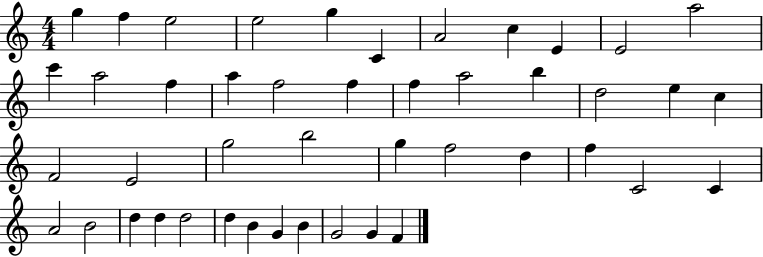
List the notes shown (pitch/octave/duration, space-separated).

G5/q F5/q E5/h E5/h G5/q C4/q A4/h C5/q E4/q E4/h A5/h C6/q A5/h F5/q A5/q F5/h F5/q F5/q A5/h B5/q D5/h E5/q C5/q F4/h E4/h G5/h B5/h G5/q F5/h D5/q F5/q C4/h C4/q A4/h B4/h D5/q D5/q D5/h D5/q B4/q G4/q B4/q G4/h G4/q F4/q